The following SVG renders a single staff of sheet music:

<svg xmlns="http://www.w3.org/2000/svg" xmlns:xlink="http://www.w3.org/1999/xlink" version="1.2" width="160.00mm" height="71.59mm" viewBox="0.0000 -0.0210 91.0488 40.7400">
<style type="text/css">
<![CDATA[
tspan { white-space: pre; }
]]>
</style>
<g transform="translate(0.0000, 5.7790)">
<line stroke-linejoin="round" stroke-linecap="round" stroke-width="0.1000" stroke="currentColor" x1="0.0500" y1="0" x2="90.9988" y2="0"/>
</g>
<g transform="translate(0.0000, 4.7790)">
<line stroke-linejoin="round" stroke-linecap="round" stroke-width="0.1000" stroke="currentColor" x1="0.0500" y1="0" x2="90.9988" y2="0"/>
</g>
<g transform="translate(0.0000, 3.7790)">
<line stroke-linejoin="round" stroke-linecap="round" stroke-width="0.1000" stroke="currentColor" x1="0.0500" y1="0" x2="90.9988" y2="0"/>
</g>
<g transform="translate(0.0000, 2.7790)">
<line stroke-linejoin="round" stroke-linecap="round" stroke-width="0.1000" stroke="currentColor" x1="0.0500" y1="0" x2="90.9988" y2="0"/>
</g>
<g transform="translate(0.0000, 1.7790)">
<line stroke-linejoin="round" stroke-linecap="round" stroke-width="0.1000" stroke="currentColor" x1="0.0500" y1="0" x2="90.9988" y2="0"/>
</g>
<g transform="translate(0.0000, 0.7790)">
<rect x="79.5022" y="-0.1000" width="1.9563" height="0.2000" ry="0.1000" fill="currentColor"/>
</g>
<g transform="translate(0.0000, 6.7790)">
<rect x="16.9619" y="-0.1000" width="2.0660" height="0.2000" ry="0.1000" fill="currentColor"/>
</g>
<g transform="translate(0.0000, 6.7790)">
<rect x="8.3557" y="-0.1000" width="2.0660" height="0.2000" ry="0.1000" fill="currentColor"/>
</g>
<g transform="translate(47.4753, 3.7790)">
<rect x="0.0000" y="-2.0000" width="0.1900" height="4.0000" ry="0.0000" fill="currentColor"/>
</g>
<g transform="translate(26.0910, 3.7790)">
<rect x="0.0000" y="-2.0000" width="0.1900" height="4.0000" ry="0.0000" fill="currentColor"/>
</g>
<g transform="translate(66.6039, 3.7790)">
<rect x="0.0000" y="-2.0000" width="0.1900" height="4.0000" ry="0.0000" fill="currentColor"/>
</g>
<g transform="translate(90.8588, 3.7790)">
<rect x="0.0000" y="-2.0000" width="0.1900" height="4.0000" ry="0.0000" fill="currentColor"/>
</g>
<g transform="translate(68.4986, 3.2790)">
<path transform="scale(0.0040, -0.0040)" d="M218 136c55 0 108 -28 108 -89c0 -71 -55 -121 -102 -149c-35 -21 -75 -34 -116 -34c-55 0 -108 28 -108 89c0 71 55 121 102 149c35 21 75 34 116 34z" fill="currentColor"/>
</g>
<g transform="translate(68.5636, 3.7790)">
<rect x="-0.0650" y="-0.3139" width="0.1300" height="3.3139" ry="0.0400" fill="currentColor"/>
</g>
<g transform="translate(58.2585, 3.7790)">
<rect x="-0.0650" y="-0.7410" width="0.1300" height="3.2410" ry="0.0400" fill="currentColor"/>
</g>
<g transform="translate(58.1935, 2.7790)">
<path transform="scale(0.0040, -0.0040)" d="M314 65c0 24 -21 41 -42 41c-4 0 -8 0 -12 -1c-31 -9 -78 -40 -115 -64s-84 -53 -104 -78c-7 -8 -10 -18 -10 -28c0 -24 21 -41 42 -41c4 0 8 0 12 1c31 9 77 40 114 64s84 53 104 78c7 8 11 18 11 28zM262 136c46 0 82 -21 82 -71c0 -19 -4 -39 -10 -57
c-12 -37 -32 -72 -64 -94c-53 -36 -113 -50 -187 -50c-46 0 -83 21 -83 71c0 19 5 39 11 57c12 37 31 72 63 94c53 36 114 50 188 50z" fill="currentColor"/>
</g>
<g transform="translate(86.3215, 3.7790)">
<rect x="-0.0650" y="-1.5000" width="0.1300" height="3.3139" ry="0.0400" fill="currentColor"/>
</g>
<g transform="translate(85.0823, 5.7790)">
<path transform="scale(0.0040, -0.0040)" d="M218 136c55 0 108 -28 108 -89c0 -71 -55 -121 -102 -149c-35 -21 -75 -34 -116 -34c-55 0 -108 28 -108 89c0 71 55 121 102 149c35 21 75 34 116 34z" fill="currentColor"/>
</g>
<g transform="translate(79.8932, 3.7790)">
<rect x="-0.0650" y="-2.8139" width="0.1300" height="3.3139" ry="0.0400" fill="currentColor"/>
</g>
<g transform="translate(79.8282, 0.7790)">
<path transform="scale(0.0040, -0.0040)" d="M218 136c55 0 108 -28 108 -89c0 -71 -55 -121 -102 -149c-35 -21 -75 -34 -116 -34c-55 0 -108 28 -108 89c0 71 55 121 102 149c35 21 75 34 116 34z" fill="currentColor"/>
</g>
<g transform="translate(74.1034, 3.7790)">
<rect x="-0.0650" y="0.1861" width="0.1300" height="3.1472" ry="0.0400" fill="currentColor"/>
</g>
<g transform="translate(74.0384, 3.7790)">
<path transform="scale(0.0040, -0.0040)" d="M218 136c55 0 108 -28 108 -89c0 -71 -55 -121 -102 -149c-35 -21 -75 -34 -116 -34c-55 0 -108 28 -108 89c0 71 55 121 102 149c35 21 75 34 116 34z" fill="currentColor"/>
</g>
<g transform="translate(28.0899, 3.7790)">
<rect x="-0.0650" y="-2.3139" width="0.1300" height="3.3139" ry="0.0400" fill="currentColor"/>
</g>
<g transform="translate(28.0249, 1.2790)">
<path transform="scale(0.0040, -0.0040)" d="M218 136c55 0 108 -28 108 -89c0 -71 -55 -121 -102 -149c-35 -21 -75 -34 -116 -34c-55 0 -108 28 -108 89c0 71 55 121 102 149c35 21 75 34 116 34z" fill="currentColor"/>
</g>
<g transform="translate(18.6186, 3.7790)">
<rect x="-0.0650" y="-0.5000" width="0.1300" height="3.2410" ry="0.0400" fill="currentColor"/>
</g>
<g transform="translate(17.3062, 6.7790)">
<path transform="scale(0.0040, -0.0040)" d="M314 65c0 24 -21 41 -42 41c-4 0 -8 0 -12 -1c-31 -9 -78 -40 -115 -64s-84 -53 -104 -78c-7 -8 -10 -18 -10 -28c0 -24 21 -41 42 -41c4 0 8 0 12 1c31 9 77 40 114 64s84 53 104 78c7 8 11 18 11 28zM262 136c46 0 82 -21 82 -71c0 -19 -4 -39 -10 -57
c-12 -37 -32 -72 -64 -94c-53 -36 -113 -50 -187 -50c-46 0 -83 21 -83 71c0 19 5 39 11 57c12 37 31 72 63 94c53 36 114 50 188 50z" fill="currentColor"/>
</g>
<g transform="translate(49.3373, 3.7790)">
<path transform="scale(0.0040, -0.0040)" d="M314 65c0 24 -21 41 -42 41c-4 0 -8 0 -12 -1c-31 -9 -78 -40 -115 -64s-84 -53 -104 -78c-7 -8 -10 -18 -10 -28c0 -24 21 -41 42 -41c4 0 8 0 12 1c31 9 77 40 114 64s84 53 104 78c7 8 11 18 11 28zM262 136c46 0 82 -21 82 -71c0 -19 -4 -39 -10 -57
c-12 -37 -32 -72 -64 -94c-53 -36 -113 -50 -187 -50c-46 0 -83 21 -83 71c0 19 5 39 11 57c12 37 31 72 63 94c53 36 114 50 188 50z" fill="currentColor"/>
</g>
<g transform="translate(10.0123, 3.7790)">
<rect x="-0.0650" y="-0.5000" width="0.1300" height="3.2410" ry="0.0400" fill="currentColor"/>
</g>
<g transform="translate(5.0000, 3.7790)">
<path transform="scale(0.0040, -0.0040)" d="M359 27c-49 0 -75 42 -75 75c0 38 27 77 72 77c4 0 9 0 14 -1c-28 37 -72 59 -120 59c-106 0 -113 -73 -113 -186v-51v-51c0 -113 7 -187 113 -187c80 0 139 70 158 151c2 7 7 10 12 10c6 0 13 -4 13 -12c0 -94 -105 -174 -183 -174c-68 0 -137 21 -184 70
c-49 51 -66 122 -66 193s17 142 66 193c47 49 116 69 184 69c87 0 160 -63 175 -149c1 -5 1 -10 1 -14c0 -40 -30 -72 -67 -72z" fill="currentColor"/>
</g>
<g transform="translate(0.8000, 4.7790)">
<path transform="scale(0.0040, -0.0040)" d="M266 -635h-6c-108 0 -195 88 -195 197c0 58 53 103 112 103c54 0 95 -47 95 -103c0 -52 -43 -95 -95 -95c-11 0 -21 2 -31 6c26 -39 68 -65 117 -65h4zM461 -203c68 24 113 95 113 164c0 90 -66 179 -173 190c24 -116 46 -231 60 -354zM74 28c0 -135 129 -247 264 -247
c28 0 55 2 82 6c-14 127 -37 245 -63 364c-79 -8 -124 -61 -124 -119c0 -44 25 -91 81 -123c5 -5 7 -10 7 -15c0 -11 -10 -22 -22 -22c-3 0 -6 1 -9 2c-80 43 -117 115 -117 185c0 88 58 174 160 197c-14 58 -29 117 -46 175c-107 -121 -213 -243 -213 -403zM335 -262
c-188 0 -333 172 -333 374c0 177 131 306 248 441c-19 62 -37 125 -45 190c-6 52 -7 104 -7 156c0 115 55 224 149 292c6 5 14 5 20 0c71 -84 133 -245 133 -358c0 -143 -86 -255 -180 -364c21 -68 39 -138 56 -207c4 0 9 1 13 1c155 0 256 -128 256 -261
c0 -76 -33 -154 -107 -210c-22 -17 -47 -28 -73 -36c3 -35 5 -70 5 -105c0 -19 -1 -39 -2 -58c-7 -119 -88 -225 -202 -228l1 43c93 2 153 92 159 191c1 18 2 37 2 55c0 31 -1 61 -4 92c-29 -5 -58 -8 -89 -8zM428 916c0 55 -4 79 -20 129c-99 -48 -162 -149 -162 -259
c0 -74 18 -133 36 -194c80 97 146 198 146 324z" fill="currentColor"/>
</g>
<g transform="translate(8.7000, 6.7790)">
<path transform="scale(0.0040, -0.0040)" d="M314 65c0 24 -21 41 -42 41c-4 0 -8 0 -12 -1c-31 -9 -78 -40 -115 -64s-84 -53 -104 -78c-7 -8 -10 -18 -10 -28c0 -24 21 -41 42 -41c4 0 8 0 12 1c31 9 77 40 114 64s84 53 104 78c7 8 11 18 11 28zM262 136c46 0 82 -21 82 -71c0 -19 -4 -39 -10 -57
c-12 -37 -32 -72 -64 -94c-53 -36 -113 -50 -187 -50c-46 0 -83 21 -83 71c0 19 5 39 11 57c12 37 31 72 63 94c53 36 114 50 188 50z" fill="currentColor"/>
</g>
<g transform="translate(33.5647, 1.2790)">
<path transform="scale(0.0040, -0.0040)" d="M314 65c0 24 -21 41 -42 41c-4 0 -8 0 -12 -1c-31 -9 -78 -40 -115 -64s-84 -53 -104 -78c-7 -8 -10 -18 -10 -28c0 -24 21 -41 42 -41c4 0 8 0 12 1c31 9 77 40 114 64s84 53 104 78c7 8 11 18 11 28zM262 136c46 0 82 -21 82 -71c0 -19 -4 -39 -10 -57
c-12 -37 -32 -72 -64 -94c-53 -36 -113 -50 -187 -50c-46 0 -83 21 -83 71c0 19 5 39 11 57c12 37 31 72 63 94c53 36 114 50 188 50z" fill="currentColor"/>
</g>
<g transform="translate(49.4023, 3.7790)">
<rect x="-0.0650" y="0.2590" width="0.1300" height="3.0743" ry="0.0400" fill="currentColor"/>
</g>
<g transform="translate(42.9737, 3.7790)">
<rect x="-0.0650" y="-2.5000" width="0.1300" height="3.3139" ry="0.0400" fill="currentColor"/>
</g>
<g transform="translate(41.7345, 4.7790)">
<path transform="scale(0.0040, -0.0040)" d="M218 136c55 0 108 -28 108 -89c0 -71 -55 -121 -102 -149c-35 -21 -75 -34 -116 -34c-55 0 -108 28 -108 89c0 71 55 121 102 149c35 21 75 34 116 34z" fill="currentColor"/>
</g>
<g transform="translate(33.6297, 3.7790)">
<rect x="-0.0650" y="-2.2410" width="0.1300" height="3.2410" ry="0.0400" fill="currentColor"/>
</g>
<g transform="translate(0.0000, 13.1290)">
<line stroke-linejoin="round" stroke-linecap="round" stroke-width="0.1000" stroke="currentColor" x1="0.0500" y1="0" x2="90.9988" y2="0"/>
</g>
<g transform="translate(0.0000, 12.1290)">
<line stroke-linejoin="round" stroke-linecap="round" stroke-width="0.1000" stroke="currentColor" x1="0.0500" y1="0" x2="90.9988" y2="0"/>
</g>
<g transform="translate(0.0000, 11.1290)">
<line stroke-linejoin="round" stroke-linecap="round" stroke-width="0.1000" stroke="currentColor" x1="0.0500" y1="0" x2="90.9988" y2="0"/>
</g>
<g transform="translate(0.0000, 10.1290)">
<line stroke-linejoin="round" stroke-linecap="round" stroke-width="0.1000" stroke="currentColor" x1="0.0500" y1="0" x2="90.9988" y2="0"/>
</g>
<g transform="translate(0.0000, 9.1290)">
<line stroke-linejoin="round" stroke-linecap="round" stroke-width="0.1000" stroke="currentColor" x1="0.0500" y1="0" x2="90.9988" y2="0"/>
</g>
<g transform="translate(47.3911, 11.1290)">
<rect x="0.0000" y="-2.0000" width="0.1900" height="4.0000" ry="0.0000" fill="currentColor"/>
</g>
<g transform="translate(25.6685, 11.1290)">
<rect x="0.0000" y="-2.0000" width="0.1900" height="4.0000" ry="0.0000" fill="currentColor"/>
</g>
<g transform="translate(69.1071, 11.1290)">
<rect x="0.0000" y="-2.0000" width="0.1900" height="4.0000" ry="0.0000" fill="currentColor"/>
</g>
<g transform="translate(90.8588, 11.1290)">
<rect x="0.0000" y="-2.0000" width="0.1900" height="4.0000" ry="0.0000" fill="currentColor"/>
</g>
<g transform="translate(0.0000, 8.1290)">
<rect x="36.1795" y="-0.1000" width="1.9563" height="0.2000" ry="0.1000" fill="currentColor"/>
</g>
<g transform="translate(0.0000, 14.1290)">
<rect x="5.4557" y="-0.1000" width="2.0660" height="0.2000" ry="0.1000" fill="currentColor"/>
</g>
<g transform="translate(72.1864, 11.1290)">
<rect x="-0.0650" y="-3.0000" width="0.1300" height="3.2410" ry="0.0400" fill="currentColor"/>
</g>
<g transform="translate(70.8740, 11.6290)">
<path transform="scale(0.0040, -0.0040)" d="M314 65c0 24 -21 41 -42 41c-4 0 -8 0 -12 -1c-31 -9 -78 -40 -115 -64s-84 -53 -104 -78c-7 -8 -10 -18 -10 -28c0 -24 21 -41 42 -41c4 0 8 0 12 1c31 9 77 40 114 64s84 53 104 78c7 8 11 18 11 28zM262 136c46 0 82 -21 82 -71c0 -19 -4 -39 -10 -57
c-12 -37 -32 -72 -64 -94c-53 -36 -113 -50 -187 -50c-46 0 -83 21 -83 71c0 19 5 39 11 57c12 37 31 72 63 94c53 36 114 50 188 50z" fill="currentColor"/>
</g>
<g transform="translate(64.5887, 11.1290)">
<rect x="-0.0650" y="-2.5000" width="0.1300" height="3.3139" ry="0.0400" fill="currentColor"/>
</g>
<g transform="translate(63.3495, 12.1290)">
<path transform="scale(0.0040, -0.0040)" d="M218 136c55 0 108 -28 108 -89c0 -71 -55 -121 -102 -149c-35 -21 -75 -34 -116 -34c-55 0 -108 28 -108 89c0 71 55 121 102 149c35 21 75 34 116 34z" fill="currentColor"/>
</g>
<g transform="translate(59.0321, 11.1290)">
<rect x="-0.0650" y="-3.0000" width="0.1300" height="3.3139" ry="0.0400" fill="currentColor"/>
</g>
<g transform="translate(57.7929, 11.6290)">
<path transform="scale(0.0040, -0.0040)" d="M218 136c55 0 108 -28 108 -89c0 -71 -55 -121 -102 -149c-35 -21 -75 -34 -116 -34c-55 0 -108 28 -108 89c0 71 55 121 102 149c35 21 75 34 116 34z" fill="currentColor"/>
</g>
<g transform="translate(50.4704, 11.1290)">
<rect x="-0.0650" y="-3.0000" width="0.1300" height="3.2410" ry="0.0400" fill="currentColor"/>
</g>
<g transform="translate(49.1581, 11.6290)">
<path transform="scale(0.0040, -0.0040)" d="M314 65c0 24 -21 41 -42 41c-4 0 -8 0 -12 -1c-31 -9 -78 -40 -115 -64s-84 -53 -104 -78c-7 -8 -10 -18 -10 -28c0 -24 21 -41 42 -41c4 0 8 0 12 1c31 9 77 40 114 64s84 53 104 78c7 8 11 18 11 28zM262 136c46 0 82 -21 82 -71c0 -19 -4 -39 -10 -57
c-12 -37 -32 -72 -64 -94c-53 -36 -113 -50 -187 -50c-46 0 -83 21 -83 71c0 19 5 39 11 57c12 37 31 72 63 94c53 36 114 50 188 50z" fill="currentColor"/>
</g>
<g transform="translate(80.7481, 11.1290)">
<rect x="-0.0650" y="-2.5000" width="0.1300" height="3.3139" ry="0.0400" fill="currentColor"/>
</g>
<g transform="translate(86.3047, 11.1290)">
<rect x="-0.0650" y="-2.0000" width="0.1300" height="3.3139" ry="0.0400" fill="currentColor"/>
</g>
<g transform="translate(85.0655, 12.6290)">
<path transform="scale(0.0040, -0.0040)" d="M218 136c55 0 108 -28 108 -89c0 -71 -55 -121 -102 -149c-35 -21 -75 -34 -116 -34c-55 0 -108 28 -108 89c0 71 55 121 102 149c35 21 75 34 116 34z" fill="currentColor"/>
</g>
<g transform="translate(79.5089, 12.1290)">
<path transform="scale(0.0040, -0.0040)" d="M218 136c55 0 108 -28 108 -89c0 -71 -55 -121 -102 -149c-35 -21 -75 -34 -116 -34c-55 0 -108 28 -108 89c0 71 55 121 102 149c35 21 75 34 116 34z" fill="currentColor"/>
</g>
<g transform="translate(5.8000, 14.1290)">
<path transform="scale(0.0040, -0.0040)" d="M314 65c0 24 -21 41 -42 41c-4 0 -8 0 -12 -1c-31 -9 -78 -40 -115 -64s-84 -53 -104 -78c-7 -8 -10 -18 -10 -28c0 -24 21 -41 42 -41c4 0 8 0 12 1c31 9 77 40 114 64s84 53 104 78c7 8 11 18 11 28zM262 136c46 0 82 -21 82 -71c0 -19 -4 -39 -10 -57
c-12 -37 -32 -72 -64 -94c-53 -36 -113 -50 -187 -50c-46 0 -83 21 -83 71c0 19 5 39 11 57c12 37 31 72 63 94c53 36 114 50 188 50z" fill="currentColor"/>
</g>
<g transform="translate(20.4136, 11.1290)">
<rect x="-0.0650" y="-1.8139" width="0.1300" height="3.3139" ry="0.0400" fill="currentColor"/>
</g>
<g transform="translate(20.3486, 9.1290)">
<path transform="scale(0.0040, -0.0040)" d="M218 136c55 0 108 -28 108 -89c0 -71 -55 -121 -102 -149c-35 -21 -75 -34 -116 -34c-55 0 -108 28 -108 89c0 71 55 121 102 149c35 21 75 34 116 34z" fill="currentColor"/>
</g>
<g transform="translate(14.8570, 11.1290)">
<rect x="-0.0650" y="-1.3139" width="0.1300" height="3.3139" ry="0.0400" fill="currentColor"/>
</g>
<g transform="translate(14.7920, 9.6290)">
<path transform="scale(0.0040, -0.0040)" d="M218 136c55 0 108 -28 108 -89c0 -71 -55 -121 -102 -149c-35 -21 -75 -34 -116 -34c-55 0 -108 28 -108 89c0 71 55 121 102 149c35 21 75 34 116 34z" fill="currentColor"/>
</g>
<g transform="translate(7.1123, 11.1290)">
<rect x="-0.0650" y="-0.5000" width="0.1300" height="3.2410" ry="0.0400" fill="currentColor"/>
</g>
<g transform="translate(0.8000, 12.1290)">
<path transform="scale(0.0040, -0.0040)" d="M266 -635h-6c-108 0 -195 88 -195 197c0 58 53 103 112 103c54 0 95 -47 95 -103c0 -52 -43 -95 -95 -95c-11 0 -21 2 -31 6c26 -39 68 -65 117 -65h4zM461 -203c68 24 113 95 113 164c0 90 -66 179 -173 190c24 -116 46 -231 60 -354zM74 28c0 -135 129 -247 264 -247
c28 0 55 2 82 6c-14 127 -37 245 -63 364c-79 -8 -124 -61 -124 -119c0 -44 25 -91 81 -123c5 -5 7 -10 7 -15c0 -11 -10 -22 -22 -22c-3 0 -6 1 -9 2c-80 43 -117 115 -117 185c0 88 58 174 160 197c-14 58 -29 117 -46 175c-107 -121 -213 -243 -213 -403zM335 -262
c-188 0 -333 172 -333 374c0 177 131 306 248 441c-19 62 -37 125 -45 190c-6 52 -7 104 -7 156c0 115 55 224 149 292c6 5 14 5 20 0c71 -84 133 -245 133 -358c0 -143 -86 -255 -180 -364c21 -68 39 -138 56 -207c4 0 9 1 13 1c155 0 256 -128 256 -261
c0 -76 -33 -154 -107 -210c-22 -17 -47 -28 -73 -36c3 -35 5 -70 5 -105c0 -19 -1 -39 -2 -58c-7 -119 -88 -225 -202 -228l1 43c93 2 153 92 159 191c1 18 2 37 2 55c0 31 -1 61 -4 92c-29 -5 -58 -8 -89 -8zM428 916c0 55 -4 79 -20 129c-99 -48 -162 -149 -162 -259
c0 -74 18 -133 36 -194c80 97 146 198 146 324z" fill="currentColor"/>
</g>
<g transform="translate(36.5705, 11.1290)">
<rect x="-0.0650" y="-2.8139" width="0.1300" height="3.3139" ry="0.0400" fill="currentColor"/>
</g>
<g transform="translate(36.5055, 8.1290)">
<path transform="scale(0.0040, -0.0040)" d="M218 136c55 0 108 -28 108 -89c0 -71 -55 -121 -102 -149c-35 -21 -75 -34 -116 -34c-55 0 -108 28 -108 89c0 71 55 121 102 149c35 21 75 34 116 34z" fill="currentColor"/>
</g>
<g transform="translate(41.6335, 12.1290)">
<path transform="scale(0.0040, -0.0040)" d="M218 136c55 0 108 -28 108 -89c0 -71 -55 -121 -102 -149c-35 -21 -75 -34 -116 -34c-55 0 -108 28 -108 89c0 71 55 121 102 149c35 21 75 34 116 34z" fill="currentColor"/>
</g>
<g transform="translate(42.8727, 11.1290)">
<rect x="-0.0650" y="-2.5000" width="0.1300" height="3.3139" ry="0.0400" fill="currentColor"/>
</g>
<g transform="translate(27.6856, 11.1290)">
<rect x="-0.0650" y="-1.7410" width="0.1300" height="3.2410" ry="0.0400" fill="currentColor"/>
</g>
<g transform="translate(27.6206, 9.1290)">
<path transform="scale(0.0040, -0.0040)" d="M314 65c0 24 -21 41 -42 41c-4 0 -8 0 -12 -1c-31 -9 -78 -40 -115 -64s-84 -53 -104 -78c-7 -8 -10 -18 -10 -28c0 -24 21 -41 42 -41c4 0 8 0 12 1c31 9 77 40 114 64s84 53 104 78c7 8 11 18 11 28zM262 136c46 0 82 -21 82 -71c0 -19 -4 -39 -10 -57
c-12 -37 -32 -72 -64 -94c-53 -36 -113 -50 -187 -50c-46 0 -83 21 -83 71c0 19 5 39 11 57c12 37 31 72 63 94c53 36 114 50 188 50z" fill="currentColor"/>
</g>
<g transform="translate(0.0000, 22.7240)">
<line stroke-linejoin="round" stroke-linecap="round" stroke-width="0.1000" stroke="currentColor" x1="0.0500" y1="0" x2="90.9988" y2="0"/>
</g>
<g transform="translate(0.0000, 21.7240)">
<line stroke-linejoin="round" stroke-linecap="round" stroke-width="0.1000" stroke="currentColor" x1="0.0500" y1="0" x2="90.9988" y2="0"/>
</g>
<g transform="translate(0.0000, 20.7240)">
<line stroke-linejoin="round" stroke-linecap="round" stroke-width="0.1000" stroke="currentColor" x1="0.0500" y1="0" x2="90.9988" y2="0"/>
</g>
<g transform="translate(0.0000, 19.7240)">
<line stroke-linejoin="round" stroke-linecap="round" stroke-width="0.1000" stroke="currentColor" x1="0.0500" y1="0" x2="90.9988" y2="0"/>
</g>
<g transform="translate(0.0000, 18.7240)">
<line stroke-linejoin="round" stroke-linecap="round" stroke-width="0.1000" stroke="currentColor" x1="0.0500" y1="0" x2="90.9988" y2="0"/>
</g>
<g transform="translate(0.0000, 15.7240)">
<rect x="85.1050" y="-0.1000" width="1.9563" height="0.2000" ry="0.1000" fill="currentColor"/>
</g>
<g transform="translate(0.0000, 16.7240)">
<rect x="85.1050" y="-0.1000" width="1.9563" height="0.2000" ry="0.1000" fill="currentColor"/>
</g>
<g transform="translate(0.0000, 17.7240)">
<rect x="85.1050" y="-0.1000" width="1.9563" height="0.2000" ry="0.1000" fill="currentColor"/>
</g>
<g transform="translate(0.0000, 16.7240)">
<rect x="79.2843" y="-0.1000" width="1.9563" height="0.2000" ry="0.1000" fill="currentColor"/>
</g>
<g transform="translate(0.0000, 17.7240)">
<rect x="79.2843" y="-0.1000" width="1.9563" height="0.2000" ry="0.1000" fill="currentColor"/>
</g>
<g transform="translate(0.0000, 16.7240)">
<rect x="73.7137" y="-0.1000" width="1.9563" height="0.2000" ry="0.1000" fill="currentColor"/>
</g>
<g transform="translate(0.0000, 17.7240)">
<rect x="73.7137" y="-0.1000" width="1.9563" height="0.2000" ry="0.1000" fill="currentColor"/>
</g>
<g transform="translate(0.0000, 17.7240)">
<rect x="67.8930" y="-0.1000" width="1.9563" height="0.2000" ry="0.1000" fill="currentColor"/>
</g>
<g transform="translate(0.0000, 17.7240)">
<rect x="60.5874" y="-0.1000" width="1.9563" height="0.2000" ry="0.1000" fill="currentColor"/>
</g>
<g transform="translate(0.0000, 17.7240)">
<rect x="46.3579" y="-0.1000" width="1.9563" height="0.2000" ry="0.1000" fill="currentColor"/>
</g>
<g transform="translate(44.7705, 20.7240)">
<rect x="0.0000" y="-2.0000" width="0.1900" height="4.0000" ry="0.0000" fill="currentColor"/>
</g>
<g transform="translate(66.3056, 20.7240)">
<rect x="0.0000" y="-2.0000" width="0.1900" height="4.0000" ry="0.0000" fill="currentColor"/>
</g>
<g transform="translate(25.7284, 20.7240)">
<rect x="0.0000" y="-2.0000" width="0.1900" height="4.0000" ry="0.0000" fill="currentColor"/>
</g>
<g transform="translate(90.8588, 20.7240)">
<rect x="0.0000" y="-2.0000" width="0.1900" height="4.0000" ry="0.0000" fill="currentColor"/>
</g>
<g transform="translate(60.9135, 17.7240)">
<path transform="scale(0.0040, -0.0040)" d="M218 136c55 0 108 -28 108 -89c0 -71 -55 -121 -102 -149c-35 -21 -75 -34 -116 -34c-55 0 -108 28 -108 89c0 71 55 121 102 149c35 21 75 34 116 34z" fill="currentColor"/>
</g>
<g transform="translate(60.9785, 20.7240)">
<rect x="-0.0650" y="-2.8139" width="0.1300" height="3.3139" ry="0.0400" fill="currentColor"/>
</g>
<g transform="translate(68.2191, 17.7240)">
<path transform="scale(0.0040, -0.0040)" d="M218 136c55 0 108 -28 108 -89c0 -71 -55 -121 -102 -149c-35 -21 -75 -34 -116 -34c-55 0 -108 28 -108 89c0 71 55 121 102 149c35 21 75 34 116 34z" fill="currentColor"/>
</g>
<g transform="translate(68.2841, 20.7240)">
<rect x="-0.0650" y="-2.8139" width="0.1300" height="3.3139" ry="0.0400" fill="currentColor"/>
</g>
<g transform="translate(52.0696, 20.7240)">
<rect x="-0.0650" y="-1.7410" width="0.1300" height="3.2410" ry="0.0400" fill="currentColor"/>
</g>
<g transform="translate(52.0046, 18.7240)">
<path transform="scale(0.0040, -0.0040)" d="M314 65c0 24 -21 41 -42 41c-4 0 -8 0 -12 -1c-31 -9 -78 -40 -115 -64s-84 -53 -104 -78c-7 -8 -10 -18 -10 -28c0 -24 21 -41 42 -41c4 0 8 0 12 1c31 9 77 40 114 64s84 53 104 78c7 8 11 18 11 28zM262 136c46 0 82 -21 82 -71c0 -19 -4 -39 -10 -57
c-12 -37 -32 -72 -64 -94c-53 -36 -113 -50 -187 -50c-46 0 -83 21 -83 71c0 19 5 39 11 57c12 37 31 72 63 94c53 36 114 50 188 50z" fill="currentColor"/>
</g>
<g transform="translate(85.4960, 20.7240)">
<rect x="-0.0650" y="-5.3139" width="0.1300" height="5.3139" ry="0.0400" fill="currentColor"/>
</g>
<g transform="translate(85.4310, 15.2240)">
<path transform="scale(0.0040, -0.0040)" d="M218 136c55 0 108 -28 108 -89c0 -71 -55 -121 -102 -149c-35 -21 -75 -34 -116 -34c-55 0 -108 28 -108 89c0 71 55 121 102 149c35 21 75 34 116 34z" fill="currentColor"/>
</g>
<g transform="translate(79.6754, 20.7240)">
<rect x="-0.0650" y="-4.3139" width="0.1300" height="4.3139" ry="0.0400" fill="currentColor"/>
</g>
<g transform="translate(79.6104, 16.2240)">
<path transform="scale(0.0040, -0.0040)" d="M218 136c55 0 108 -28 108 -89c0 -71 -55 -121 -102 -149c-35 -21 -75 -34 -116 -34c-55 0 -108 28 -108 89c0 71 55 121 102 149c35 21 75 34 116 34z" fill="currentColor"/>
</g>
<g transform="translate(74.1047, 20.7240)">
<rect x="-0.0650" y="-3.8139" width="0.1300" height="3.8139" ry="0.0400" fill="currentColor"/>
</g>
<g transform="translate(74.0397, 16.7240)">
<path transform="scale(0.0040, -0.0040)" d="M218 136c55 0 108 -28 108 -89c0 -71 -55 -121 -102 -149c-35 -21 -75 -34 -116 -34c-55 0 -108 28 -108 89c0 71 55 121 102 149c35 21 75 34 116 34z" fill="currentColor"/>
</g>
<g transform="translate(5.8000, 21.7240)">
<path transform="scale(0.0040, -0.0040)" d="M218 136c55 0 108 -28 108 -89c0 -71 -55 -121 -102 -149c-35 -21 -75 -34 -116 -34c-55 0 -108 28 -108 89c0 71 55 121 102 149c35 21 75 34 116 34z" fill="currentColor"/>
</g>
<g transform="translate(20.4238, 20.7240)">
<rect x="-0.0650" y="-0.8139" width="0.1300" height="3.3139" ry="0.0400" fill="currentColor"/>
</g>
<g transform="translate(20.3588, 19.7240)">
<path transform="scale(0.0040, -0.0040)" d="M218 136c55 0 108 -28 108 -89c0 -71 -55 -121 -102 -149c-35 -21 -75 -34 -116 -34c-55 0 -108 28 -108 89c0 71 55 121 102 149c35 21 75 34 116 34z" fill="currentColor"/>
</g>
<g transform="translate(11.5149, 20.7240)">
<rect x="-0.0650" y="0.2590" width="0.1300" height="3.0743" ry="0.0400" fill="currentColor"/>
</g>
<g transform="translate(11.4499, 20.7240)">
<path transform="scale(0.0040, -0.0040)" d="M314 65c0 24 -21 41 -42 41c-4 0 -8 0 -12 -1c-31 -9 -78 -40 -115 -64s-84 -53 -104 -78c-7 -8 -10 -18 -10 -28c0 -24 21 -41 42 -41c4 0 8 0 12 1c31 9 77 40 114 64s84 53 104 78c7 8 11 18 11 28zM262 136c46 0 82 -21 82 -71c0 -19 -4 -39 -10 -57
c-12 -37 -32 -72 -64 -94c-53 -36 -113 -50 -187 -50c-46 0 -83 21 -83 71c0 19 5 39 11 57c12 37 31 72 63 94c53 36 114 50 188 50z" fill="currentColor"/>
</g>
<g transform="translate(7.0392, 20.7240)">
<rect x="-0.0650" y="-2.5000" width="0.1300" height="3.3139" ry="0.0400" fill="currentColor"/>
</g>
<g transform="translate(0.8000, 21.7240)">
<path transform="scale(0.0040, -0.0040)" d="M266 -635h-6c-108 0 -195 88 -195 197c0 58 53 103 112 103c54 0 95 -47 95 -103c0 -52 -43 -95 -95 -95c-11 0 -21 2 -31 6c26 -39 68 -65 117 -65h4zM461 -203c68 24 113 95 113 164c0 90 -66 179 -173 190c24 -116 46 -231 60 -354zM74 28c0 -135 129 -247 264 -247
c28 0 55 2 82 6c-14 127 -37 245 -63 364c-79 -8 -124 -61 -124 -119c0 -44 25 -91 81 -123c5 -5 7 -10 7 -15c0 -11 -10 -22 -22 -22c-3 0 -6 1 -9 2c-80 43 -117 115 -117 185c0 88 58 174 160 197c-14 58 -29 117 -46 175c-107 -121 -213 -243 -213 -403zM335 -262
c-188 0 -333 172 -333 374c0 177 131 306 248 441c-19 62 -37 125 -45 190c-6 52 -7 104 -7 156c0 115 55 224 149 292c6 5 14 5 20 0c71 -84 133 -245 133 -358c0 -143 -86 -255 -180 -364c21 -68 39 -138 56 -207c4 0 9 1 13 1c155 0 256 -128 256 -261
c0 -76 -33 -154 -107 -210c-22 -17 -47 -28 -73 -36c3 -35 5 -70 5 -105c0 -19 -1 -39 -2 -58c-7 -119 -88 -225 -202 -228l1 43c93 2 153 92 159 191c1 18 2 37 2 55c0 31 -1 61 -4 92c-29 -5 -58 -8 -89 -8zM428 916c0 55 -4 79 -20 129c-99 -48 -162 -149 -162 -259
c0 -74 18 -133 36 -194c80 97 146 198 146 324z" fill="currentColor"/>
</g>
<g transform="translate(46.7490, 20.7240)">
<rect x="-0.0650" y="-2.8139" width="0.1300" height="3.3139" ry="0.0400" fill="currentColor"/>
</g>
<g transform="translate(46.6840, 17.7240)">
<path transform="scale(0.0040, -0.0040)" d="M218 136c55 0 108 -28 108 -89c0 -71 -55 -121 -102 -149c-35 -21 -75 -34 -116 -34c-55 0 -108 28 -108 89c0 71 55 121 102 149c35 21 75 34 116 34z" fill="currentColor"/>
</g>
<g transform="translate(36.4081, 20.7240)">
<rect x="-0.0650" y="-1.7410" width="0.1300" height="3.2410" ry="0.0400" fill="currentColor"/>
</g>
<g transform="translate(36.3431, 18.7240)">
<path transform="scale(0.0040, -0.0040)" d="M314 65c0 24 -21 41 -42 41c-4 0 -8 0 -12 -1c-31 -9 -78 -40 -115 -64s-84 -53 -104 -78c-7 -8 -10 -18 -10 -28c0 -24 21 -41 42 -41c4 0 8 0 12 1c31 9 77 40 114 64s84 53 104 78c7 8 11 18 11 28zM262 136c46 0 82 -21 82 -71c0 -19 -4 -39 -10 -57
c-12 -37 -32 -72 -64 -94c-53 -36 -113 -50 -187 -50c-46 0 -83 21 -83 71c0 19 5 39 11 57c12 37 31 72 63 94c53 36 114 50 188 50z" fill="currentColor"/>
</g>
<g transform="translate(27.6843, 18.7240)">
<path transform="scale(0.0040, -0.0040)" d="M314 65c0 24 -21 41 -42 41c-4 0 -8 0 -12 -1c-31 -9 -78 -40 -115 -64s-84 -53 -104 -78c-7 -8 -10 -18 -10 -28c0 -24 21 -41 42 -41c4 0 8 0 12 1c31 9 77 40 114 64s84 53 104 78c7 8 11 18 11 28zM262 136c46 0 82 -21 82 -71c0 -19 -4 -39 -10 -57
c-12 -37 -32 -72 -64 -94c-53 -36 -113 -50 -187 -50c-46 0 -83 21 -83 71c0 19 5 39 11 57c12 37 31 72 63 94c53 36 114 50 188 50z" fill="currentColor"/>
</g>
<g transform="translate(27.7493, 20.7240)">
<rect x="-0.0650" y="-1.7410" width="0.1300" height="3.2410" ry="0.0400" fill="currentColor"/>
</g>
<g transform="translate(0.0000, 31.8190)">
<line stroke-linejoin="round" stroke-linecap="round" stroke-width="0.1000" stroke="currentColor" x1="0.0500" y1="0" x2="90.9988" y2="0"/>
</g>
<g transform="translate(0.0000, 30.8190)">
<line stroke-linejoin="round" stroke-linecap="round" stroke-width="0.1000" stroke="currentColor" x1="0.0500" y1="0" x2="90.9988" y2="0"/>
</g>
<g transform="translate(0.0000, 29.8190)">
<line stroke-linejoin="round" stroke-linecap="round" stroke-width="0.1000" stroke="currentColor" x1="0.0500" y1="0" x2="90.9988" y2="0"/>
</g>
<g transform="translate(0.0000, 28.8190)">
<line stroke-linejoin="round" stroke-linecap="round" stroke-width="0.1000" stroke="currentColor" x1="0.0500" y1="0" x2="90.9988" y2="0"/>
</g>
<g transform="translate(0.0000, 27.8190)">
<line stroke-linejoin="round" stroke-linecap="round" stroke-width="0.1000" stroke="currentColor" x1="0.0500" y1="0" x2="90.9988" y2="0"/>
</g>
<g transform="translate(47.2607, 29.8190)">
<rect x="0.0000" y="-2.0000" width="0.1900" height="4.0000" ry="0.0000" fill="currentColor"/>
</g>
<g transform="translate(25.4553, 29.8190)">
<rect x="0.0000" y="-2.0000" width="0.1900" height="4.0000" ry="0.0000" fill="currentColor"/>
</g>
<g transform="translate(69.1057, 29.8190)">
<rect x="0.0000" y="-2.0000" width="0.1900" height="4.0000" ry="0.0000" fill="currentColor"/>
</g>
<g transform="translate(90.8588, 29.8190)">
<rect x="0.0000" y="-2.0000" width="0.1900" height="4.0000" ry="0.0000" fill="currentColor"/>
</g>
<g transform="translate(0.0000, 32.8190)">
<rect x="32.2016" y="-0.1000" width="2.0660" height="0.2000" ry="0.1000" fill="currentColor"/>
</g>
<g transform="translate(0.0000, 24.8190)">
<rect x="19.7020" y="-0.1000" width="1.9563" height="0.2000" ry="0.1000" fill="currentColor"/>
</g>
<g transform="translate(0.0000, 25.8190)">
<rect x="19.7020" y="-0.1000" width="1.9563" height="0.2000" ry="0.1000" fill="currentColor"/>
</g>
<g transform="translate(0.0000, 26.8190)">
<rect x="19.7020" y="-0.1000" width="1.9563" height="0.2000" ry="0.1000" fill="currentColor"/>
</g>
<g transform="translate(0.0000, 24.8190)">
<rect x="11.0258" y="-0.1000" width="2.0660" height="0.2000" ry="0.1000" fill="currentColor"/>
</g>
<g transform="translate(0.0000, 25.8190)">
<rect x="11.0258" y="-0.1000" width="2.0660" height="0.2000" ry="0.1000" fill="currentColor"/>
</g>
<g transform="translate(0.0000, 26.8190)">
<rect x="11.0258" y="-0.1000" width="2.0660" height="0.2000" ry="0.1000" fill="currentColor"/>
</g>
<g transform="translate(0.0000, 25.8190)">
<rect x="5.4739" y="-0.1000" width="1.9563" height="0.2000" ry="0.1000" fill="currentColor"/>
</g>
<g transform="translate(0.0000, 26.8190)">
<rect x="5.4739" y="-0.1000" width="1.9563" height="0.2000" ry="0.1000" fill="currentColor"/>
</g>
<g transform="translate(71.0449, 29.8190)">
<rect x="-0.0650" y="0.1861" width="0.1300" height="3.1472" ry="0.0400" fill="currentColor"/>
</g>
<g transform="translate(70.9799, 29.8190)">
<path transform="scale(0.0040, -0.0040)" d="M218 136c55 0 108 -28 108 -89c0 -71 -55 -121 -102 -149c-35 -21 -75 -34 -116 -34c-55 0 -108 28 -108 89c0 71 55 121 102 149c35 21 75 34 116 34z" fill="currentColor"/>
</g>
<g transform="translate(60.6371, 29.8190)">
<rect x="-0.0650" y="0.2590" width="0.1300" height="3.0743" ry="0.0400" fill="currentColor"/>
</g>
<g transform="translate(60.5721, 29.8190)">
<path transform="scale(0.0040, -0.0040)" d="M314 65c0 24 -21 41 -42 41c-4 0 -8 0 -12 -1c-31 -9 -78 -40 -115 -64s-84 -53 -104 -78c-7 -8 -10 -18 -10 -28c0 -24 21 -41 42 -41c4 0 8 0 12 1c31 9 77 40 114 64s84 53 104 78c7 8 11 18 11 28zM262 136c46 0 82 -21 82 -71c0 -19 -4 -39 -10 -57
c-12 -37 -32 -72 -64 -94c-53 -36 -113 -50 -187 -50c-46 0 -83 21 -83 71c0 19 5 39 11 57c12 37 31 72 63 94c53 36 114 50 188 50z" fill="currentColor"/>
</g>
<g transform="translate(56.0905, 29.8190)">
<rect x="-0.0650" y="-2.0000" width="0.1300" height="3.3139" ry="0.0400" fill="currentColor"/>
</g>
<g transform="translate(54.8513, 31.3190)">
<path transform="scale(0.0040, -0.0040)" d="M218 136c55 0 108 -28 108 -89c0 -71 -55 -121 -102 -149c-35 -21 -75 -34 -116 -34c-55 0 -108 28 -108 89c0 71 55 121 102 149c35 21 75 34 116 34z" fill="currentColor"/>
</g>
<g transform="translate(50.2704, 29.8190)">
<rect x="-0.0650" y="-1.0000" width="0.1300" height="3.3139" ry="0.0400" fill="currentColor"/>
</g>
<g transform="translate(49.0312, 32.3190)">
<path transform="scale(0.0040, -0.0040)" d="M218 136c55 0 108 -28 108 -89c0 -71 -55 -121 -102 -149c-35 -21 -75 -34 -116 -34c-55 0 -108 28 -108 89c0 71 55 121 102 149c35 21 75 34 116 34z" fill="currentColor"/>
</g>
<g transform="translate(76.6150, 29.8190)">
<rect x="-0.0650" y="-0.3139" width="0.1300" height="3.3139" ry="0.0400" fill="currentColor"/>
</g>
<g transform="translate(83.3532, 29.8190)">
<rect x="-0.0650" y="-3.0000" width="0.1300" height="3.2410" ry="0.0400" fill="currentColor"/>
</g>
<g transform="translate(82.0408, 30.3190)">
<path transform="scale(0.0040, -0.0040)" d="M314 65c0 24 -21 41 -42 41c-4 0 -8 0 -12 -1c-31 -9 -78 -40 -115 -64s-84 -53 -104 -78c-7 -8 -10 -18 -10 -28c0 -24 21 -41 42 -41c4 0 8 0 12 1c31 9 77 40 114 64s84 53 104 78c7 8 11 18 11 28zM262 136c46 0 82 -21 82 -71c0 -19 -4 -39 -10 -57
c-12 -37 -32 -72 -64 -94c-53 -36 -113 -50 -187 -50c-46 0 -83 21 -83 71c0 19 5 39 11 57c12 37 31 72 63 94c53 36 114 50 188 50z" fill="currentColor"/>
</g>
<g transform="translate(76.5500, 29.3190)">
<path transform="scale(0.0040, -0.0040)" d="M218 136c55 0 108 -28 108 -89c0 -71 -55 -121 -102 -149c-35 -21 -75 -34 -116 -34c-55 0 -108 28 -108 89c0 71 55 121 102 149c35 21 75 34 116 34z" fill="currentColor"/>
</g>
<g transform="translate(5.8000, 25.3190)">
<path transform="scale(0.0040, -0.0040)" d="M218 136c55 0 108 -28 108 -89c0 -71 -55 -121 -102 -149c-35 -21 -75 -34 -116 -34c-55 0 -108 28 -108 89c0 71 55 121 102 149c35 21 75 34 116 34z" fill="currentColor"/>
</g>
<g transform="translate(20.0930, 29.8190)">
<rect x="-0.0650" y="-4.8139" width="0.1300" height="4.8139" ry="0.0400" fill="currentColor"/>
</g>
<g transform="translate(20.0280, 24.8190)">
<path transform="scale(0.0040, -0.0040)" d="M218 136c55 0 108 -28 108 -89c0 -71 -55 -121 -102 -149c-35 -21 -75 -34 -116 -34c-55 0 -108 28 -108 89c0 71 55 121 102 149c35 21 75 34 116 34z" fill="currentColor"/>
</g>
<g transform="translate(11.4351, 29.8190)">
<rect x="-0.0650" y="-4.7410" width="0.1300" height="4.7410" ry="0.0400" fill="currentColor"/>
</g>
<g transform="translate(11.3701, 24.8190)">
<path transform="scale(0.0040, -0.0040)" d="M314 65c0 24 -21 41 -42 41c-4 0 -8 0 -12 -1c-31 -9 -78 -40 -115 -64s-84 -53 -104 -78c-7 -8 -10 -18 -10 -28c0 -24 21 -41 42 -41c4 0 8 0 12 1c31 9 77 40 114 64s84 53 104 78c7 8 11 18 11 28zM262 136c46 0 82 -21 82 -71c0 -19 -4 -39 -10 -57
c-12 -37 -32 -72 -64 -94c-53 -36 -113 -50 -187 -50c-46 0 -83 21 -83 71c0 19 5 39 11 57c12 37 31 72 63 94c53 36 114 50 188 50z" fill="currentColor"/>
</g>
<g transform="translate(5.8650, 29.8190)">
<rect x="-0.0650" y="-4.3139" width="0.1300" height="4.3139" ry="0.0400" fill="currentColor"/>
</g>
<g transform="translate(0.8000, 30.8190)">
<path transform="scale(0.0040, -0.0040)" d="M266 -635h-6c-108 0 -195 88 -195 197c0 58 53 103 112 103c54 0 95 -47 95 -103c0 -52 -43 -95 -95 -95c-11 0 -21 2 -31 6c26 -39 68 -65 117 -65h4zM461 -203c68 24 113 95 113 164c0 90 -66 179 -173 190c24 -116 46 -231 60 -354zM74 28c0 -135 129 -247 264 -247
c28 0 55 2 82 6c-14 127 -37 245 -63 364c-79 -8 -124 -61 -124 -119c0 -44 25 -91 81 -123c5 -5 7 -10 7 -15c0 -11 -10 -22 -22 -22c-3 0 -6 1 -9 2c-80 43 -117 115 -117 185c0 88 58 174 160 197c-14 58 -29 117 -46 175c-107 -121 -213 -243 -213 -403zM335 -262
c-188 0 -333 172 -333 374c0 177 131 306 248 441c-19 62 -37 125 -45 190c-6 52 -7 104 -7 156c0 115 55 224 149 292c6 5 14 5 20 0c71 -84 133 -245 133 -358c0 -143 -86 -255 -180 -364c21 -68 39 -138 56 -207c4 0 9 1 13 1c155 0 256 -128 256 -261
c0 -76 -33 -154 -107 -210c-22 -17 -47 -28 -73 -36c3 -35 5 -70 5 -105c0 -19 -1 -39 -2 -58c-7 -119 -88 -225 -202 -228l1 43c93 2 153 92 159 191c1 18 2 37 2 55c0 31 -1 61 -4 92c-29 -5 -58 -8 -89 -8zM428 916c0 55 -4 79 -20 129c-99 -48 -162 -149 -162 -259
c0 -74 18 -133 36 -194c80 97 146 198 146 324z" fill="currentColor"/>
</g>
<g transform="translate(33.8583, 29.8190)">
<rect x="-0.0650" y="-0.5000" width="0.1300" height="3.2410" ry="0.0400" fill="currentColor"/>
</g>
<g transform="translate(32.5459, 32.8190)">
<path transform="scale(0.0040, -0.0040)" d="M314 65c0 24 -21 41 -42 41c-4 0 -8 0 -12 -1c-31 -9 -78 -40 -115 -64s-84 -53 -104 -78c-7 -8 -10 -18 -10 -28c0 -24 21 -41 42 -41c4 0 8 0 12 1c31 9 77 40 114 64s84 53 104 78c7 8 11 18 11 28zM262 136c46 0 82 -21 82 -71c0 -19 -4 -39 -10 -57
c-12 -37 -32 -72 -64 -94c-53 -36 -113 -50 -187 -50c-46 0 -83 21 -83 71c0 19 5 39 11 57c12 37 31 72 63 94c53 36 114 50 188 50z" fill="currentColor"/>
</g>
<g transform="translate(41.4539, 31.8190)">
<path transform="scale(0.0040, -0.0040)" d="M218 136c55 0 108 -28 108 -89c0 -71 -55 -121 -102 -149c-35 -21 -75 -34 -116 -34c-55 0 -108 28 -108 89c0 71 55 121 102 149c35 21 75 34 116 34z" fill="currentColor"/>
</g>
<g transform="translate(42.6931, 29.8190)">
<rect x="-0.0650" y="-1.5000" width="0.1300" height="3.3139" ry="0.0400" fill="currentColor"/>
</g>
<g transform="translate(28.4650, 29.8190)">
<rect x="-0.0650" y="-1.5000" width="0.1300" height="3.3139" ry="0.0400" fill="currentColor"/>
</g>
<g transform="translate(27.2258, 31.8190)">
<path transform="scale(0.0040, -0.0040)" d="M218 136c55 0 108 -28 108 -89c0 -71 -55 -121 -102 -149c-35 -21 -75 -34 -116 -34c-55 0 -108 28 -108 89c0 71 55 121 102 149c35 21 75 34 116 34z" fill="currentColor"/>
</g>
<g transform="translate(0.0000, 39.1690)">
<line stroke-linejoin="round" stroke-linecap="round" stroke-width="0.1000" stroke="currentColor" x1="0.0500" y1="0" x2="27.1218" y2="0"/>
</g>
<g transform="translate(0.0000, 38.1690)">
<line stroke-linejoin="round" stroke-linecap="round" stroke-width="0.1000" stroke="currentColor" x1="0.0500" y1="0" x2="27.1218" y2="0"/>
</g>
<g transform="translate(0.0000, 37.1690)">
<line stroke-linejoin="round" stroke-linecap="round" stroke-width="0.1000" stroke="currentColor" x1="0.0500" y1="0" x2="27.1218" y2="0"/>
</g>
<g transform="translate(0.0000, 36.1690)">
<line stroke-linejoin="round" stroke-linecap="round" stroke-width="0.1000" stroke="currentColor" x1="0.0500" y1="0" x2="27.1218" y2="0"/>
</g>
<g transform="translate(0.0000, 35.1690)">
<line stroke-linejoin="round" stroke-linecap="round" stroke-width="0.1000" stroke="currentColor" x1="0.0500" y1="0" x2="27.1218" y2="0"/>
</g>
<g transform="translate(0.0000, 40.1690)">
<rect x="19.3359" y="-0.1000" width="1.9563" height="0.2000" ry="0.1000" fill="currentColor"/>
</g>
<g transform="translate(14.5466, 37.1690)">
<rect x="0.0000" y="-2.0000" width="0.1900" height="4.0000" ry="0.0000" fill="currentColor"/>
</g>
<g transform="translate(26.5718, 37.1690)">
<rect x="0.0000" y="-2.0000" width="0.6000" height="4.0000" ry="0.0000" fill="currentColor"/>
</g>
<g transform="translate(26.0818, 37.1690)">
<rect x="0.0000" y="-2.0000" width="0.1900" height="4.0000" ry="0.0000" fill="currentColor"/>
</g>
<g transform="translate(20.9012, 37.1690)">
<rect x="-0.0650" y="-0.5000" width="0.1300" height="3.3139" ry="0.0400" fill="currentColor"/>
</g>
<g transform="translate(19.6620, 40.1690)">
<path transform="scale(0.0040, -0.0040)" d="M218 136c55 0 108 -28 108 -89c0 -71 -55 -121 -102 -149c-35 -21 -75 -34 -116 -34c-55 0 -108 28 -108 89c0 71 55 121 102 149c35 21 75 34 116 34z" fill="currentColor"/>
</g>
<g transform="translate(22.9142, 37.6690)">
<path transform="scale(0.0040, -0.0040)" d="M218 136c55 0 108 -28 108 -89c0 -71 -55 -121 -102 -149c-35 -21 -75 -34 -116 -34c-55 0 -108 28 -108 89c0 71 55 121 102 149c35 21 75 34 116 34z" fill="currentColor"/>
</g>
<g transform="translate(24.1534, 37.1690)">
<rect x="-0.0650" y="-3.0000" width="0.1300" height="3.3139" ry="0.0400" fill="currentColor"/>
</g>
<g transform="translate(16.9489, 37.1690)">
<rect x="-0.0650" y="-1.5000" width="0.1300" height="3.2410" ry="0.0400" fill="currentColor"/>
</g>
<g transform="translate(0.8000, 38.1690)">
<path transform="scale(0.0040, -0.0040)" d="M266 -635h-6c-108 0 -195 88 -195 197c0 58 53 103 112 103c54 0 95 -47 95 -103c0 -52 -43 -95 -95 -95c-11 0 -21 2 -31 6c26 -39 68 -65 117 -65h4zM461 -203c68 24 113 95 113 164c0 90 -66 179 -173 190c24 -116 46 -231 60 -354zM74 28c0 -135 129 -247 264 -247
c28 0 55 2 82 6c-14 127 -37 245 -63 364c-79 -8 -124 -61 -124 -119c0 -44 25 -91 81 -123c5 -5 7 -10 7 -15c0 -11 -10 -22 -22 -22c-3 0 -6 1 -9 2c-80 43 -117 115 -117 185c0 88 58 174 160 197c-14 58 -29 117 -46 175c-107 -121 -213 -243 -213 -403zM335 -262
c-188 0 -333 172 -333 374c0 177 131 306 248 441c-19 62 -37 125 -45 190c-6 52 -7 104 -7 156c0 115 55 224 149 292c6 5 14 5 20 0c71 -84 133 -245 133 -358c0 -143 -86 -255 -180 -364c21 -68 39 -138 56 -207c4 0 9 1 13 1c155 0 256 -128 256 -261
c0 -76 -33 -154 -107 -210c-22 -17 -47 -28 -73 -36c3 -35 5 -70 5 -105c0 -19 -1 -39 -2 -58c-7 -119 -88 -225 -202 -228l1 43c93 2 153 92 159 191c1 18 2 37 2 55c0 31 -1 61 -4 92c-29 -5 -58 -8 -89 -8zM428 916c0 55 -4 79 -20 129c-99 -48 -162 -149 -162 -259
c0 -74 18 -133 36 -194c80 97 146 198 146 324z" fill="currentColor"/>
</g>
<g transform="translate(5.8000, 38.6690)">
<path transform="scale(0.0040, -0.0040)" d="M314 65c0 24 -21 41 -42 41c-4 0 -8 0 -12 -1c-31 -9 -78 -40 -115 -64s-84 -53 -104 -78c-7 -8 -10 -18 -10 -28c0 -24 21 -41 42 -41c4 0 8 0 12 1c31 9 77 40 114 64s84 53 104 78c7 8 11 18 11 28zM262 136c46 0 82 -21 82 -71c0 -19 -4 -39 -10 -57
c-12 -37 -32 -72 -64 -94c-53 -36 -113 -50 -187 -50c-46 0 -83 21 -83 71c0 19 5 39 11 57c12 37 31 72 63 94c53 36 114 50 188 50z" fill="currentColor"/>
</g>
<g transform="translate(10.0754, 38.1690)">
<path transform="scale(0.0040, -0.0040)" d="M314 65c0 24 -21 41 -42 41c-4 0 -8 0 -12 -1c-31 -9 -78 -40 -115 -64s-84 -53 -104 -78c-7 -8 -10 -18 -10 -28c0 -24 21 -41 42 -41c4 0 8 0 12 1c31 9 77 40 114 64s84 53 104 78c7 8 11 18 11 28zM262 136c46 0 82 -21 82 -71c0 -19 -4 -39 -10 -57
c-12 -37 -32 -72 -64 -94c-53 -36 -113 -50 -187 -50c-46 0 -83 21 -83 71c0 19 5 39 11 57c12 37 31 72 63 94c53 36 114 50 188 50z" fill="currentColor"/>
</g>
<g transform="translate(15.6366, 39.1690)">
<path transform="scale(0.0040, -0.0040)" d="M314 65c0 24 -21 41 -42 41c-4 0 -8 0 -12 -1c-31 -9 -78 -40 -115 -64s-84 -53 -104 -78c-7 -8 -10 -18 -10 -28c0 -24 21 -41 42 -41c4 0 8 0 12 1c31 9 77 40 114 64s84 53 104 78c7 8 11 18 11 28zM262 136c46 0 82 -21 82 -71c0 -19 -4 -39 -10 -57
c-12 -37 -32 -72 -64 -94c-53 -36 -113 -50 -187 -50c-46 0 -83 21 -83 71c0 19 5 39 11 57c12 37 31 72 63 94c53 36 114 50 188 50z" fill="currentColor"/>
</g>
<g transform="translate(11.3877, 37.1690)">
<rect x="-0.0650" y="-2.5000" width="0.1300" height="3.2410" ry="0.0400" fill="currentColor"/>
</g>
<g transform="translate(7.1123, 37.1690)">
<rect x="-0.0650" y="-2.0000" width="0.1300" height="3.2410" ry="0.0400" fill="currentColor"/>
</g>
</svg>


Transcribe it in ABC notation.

X:1
T:
M:C
L:1/8
K:C
C4 C4 | g2 g4 G2 | B4 d4 | c2 B2 a2 E2 |
C4 e2 f2 | f4 a2 G2 | A4 A2 G2 | A4 G2 F2 |
G2 B4 d2 | f4 f4 | a2 f4 a2 | a2 c'2 d'2 f'2 |
d'2 e'4 e'2 | E2 C4 E2 | D2 F2 B4 | B2 c2 A4 |
F4 G4 | E4 C2 A2 |]